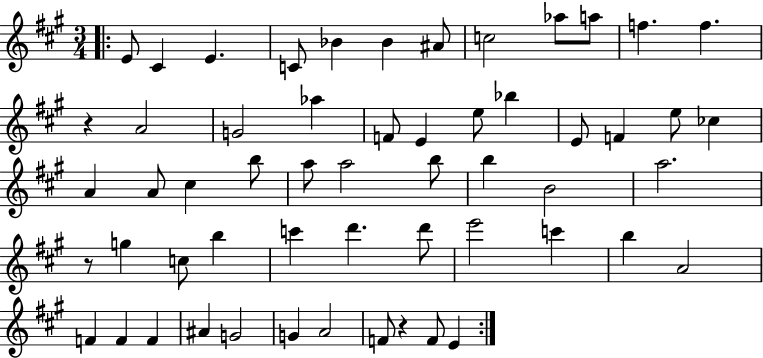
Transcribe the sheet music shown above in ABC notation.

X:1
T:
M:3/4
L:1/8
K:A
|: E C2 E3 | =C _B2 _B2 ^A | =c4 _a =a | =f3 =f3 |
z2 A4 | =G4 _a2 | =F E2 e _b2 | E =F2 e _c2 |
A2 A c2 b | a a4 b | b2 B4 | a6 |
z =g2 =c b2 | =c'2 d'3 d' | e'4 =c'2 | b2 A4 |
=F2 =F2 =F2 | ^A2 =G4 | =G2 A4 | =F z2 =F E2 :|